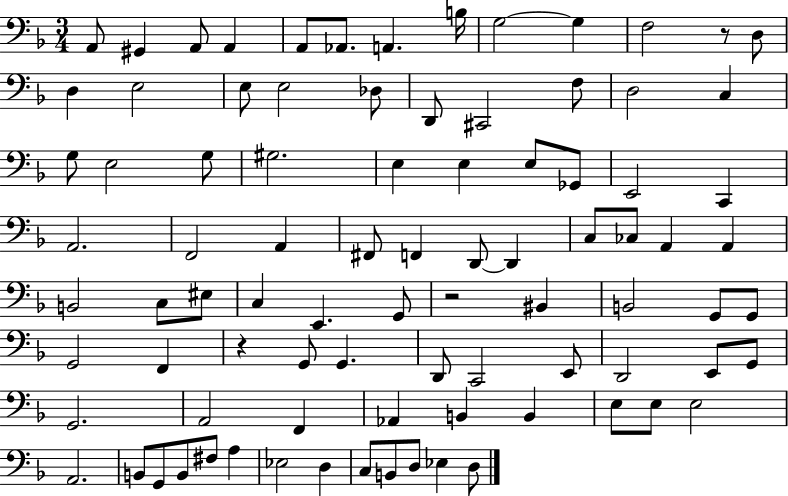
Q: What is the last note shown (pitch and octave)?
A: D3